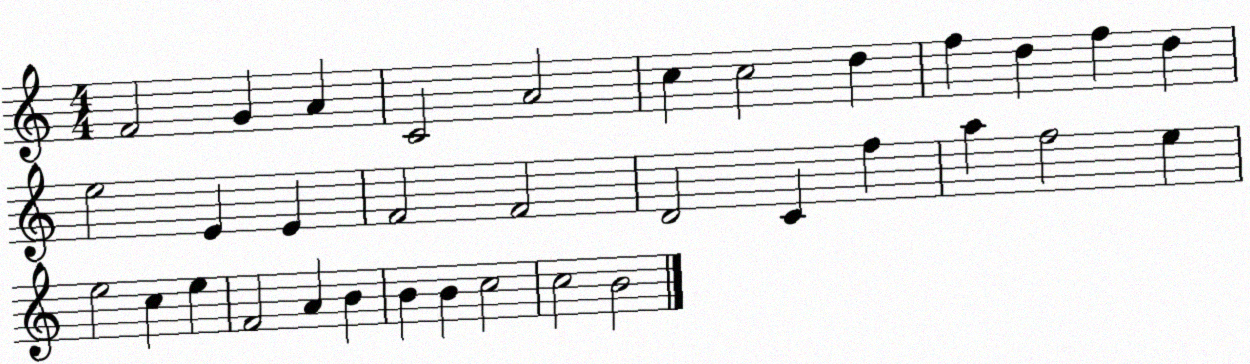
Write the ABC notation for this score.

X:1
T:
M:4/4
L:1/8
K:C
F4 G2 A2 | C4 A4 | c2 c4 d2 | f2 d2 f2 d2 |
e4 E2 E2 | F4 F4 | D4 C2 f2 | a2 f4 e2 |
e4 c2 e2 | F4 A2 B2 | B2 B2 c4 | c4 B4 |]